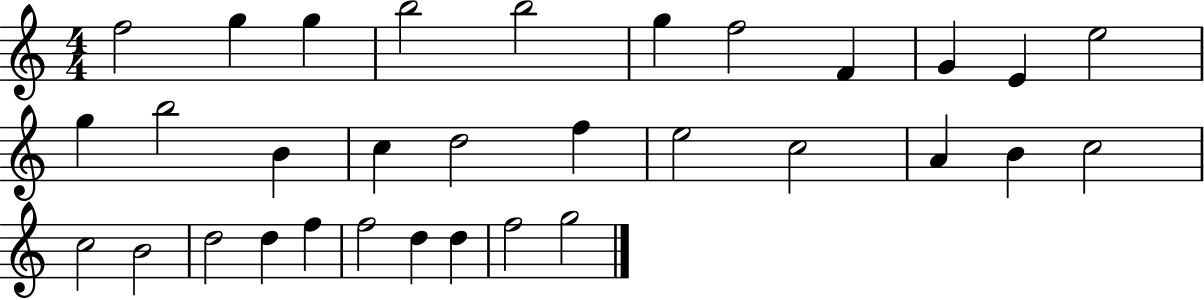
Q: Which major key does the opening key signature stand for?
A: C major